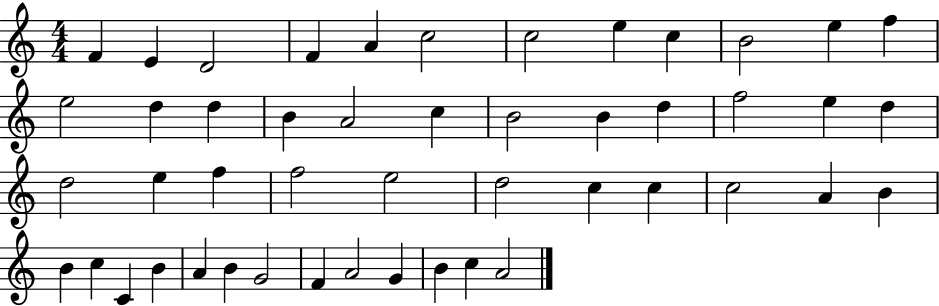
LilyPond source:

{
  \clef treble
  \numericTimeSignature
  \time 4/4
  \key c \major
  f'4 e'4 d'2 | f'4 a'4 c''2 | c''2 e''4 c''4 | b'2 e''4 f''4 | \break e''2 d''4 d''4 | b'4 a'2 c''4 | b'2 b'4 d''4 | f''2 e''4 d''4 | \break d''2 e''4 f''4 | f''2 e''2 | d''2 c''4 c''4 | c''2 a'4 b'4 | \break b'4 c''4 c'4 b'4 | a'4 b'4 g'2 | f'4 a'2 g'4 | b'4 c''4 a'2 | \break \bar "|."
}